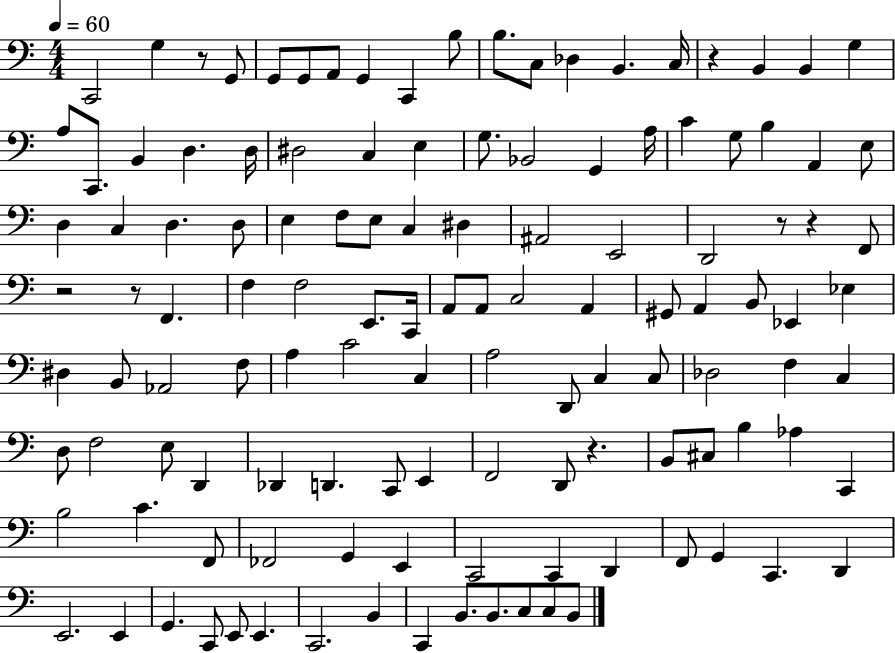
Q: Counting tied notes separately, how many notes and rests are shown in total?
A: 124